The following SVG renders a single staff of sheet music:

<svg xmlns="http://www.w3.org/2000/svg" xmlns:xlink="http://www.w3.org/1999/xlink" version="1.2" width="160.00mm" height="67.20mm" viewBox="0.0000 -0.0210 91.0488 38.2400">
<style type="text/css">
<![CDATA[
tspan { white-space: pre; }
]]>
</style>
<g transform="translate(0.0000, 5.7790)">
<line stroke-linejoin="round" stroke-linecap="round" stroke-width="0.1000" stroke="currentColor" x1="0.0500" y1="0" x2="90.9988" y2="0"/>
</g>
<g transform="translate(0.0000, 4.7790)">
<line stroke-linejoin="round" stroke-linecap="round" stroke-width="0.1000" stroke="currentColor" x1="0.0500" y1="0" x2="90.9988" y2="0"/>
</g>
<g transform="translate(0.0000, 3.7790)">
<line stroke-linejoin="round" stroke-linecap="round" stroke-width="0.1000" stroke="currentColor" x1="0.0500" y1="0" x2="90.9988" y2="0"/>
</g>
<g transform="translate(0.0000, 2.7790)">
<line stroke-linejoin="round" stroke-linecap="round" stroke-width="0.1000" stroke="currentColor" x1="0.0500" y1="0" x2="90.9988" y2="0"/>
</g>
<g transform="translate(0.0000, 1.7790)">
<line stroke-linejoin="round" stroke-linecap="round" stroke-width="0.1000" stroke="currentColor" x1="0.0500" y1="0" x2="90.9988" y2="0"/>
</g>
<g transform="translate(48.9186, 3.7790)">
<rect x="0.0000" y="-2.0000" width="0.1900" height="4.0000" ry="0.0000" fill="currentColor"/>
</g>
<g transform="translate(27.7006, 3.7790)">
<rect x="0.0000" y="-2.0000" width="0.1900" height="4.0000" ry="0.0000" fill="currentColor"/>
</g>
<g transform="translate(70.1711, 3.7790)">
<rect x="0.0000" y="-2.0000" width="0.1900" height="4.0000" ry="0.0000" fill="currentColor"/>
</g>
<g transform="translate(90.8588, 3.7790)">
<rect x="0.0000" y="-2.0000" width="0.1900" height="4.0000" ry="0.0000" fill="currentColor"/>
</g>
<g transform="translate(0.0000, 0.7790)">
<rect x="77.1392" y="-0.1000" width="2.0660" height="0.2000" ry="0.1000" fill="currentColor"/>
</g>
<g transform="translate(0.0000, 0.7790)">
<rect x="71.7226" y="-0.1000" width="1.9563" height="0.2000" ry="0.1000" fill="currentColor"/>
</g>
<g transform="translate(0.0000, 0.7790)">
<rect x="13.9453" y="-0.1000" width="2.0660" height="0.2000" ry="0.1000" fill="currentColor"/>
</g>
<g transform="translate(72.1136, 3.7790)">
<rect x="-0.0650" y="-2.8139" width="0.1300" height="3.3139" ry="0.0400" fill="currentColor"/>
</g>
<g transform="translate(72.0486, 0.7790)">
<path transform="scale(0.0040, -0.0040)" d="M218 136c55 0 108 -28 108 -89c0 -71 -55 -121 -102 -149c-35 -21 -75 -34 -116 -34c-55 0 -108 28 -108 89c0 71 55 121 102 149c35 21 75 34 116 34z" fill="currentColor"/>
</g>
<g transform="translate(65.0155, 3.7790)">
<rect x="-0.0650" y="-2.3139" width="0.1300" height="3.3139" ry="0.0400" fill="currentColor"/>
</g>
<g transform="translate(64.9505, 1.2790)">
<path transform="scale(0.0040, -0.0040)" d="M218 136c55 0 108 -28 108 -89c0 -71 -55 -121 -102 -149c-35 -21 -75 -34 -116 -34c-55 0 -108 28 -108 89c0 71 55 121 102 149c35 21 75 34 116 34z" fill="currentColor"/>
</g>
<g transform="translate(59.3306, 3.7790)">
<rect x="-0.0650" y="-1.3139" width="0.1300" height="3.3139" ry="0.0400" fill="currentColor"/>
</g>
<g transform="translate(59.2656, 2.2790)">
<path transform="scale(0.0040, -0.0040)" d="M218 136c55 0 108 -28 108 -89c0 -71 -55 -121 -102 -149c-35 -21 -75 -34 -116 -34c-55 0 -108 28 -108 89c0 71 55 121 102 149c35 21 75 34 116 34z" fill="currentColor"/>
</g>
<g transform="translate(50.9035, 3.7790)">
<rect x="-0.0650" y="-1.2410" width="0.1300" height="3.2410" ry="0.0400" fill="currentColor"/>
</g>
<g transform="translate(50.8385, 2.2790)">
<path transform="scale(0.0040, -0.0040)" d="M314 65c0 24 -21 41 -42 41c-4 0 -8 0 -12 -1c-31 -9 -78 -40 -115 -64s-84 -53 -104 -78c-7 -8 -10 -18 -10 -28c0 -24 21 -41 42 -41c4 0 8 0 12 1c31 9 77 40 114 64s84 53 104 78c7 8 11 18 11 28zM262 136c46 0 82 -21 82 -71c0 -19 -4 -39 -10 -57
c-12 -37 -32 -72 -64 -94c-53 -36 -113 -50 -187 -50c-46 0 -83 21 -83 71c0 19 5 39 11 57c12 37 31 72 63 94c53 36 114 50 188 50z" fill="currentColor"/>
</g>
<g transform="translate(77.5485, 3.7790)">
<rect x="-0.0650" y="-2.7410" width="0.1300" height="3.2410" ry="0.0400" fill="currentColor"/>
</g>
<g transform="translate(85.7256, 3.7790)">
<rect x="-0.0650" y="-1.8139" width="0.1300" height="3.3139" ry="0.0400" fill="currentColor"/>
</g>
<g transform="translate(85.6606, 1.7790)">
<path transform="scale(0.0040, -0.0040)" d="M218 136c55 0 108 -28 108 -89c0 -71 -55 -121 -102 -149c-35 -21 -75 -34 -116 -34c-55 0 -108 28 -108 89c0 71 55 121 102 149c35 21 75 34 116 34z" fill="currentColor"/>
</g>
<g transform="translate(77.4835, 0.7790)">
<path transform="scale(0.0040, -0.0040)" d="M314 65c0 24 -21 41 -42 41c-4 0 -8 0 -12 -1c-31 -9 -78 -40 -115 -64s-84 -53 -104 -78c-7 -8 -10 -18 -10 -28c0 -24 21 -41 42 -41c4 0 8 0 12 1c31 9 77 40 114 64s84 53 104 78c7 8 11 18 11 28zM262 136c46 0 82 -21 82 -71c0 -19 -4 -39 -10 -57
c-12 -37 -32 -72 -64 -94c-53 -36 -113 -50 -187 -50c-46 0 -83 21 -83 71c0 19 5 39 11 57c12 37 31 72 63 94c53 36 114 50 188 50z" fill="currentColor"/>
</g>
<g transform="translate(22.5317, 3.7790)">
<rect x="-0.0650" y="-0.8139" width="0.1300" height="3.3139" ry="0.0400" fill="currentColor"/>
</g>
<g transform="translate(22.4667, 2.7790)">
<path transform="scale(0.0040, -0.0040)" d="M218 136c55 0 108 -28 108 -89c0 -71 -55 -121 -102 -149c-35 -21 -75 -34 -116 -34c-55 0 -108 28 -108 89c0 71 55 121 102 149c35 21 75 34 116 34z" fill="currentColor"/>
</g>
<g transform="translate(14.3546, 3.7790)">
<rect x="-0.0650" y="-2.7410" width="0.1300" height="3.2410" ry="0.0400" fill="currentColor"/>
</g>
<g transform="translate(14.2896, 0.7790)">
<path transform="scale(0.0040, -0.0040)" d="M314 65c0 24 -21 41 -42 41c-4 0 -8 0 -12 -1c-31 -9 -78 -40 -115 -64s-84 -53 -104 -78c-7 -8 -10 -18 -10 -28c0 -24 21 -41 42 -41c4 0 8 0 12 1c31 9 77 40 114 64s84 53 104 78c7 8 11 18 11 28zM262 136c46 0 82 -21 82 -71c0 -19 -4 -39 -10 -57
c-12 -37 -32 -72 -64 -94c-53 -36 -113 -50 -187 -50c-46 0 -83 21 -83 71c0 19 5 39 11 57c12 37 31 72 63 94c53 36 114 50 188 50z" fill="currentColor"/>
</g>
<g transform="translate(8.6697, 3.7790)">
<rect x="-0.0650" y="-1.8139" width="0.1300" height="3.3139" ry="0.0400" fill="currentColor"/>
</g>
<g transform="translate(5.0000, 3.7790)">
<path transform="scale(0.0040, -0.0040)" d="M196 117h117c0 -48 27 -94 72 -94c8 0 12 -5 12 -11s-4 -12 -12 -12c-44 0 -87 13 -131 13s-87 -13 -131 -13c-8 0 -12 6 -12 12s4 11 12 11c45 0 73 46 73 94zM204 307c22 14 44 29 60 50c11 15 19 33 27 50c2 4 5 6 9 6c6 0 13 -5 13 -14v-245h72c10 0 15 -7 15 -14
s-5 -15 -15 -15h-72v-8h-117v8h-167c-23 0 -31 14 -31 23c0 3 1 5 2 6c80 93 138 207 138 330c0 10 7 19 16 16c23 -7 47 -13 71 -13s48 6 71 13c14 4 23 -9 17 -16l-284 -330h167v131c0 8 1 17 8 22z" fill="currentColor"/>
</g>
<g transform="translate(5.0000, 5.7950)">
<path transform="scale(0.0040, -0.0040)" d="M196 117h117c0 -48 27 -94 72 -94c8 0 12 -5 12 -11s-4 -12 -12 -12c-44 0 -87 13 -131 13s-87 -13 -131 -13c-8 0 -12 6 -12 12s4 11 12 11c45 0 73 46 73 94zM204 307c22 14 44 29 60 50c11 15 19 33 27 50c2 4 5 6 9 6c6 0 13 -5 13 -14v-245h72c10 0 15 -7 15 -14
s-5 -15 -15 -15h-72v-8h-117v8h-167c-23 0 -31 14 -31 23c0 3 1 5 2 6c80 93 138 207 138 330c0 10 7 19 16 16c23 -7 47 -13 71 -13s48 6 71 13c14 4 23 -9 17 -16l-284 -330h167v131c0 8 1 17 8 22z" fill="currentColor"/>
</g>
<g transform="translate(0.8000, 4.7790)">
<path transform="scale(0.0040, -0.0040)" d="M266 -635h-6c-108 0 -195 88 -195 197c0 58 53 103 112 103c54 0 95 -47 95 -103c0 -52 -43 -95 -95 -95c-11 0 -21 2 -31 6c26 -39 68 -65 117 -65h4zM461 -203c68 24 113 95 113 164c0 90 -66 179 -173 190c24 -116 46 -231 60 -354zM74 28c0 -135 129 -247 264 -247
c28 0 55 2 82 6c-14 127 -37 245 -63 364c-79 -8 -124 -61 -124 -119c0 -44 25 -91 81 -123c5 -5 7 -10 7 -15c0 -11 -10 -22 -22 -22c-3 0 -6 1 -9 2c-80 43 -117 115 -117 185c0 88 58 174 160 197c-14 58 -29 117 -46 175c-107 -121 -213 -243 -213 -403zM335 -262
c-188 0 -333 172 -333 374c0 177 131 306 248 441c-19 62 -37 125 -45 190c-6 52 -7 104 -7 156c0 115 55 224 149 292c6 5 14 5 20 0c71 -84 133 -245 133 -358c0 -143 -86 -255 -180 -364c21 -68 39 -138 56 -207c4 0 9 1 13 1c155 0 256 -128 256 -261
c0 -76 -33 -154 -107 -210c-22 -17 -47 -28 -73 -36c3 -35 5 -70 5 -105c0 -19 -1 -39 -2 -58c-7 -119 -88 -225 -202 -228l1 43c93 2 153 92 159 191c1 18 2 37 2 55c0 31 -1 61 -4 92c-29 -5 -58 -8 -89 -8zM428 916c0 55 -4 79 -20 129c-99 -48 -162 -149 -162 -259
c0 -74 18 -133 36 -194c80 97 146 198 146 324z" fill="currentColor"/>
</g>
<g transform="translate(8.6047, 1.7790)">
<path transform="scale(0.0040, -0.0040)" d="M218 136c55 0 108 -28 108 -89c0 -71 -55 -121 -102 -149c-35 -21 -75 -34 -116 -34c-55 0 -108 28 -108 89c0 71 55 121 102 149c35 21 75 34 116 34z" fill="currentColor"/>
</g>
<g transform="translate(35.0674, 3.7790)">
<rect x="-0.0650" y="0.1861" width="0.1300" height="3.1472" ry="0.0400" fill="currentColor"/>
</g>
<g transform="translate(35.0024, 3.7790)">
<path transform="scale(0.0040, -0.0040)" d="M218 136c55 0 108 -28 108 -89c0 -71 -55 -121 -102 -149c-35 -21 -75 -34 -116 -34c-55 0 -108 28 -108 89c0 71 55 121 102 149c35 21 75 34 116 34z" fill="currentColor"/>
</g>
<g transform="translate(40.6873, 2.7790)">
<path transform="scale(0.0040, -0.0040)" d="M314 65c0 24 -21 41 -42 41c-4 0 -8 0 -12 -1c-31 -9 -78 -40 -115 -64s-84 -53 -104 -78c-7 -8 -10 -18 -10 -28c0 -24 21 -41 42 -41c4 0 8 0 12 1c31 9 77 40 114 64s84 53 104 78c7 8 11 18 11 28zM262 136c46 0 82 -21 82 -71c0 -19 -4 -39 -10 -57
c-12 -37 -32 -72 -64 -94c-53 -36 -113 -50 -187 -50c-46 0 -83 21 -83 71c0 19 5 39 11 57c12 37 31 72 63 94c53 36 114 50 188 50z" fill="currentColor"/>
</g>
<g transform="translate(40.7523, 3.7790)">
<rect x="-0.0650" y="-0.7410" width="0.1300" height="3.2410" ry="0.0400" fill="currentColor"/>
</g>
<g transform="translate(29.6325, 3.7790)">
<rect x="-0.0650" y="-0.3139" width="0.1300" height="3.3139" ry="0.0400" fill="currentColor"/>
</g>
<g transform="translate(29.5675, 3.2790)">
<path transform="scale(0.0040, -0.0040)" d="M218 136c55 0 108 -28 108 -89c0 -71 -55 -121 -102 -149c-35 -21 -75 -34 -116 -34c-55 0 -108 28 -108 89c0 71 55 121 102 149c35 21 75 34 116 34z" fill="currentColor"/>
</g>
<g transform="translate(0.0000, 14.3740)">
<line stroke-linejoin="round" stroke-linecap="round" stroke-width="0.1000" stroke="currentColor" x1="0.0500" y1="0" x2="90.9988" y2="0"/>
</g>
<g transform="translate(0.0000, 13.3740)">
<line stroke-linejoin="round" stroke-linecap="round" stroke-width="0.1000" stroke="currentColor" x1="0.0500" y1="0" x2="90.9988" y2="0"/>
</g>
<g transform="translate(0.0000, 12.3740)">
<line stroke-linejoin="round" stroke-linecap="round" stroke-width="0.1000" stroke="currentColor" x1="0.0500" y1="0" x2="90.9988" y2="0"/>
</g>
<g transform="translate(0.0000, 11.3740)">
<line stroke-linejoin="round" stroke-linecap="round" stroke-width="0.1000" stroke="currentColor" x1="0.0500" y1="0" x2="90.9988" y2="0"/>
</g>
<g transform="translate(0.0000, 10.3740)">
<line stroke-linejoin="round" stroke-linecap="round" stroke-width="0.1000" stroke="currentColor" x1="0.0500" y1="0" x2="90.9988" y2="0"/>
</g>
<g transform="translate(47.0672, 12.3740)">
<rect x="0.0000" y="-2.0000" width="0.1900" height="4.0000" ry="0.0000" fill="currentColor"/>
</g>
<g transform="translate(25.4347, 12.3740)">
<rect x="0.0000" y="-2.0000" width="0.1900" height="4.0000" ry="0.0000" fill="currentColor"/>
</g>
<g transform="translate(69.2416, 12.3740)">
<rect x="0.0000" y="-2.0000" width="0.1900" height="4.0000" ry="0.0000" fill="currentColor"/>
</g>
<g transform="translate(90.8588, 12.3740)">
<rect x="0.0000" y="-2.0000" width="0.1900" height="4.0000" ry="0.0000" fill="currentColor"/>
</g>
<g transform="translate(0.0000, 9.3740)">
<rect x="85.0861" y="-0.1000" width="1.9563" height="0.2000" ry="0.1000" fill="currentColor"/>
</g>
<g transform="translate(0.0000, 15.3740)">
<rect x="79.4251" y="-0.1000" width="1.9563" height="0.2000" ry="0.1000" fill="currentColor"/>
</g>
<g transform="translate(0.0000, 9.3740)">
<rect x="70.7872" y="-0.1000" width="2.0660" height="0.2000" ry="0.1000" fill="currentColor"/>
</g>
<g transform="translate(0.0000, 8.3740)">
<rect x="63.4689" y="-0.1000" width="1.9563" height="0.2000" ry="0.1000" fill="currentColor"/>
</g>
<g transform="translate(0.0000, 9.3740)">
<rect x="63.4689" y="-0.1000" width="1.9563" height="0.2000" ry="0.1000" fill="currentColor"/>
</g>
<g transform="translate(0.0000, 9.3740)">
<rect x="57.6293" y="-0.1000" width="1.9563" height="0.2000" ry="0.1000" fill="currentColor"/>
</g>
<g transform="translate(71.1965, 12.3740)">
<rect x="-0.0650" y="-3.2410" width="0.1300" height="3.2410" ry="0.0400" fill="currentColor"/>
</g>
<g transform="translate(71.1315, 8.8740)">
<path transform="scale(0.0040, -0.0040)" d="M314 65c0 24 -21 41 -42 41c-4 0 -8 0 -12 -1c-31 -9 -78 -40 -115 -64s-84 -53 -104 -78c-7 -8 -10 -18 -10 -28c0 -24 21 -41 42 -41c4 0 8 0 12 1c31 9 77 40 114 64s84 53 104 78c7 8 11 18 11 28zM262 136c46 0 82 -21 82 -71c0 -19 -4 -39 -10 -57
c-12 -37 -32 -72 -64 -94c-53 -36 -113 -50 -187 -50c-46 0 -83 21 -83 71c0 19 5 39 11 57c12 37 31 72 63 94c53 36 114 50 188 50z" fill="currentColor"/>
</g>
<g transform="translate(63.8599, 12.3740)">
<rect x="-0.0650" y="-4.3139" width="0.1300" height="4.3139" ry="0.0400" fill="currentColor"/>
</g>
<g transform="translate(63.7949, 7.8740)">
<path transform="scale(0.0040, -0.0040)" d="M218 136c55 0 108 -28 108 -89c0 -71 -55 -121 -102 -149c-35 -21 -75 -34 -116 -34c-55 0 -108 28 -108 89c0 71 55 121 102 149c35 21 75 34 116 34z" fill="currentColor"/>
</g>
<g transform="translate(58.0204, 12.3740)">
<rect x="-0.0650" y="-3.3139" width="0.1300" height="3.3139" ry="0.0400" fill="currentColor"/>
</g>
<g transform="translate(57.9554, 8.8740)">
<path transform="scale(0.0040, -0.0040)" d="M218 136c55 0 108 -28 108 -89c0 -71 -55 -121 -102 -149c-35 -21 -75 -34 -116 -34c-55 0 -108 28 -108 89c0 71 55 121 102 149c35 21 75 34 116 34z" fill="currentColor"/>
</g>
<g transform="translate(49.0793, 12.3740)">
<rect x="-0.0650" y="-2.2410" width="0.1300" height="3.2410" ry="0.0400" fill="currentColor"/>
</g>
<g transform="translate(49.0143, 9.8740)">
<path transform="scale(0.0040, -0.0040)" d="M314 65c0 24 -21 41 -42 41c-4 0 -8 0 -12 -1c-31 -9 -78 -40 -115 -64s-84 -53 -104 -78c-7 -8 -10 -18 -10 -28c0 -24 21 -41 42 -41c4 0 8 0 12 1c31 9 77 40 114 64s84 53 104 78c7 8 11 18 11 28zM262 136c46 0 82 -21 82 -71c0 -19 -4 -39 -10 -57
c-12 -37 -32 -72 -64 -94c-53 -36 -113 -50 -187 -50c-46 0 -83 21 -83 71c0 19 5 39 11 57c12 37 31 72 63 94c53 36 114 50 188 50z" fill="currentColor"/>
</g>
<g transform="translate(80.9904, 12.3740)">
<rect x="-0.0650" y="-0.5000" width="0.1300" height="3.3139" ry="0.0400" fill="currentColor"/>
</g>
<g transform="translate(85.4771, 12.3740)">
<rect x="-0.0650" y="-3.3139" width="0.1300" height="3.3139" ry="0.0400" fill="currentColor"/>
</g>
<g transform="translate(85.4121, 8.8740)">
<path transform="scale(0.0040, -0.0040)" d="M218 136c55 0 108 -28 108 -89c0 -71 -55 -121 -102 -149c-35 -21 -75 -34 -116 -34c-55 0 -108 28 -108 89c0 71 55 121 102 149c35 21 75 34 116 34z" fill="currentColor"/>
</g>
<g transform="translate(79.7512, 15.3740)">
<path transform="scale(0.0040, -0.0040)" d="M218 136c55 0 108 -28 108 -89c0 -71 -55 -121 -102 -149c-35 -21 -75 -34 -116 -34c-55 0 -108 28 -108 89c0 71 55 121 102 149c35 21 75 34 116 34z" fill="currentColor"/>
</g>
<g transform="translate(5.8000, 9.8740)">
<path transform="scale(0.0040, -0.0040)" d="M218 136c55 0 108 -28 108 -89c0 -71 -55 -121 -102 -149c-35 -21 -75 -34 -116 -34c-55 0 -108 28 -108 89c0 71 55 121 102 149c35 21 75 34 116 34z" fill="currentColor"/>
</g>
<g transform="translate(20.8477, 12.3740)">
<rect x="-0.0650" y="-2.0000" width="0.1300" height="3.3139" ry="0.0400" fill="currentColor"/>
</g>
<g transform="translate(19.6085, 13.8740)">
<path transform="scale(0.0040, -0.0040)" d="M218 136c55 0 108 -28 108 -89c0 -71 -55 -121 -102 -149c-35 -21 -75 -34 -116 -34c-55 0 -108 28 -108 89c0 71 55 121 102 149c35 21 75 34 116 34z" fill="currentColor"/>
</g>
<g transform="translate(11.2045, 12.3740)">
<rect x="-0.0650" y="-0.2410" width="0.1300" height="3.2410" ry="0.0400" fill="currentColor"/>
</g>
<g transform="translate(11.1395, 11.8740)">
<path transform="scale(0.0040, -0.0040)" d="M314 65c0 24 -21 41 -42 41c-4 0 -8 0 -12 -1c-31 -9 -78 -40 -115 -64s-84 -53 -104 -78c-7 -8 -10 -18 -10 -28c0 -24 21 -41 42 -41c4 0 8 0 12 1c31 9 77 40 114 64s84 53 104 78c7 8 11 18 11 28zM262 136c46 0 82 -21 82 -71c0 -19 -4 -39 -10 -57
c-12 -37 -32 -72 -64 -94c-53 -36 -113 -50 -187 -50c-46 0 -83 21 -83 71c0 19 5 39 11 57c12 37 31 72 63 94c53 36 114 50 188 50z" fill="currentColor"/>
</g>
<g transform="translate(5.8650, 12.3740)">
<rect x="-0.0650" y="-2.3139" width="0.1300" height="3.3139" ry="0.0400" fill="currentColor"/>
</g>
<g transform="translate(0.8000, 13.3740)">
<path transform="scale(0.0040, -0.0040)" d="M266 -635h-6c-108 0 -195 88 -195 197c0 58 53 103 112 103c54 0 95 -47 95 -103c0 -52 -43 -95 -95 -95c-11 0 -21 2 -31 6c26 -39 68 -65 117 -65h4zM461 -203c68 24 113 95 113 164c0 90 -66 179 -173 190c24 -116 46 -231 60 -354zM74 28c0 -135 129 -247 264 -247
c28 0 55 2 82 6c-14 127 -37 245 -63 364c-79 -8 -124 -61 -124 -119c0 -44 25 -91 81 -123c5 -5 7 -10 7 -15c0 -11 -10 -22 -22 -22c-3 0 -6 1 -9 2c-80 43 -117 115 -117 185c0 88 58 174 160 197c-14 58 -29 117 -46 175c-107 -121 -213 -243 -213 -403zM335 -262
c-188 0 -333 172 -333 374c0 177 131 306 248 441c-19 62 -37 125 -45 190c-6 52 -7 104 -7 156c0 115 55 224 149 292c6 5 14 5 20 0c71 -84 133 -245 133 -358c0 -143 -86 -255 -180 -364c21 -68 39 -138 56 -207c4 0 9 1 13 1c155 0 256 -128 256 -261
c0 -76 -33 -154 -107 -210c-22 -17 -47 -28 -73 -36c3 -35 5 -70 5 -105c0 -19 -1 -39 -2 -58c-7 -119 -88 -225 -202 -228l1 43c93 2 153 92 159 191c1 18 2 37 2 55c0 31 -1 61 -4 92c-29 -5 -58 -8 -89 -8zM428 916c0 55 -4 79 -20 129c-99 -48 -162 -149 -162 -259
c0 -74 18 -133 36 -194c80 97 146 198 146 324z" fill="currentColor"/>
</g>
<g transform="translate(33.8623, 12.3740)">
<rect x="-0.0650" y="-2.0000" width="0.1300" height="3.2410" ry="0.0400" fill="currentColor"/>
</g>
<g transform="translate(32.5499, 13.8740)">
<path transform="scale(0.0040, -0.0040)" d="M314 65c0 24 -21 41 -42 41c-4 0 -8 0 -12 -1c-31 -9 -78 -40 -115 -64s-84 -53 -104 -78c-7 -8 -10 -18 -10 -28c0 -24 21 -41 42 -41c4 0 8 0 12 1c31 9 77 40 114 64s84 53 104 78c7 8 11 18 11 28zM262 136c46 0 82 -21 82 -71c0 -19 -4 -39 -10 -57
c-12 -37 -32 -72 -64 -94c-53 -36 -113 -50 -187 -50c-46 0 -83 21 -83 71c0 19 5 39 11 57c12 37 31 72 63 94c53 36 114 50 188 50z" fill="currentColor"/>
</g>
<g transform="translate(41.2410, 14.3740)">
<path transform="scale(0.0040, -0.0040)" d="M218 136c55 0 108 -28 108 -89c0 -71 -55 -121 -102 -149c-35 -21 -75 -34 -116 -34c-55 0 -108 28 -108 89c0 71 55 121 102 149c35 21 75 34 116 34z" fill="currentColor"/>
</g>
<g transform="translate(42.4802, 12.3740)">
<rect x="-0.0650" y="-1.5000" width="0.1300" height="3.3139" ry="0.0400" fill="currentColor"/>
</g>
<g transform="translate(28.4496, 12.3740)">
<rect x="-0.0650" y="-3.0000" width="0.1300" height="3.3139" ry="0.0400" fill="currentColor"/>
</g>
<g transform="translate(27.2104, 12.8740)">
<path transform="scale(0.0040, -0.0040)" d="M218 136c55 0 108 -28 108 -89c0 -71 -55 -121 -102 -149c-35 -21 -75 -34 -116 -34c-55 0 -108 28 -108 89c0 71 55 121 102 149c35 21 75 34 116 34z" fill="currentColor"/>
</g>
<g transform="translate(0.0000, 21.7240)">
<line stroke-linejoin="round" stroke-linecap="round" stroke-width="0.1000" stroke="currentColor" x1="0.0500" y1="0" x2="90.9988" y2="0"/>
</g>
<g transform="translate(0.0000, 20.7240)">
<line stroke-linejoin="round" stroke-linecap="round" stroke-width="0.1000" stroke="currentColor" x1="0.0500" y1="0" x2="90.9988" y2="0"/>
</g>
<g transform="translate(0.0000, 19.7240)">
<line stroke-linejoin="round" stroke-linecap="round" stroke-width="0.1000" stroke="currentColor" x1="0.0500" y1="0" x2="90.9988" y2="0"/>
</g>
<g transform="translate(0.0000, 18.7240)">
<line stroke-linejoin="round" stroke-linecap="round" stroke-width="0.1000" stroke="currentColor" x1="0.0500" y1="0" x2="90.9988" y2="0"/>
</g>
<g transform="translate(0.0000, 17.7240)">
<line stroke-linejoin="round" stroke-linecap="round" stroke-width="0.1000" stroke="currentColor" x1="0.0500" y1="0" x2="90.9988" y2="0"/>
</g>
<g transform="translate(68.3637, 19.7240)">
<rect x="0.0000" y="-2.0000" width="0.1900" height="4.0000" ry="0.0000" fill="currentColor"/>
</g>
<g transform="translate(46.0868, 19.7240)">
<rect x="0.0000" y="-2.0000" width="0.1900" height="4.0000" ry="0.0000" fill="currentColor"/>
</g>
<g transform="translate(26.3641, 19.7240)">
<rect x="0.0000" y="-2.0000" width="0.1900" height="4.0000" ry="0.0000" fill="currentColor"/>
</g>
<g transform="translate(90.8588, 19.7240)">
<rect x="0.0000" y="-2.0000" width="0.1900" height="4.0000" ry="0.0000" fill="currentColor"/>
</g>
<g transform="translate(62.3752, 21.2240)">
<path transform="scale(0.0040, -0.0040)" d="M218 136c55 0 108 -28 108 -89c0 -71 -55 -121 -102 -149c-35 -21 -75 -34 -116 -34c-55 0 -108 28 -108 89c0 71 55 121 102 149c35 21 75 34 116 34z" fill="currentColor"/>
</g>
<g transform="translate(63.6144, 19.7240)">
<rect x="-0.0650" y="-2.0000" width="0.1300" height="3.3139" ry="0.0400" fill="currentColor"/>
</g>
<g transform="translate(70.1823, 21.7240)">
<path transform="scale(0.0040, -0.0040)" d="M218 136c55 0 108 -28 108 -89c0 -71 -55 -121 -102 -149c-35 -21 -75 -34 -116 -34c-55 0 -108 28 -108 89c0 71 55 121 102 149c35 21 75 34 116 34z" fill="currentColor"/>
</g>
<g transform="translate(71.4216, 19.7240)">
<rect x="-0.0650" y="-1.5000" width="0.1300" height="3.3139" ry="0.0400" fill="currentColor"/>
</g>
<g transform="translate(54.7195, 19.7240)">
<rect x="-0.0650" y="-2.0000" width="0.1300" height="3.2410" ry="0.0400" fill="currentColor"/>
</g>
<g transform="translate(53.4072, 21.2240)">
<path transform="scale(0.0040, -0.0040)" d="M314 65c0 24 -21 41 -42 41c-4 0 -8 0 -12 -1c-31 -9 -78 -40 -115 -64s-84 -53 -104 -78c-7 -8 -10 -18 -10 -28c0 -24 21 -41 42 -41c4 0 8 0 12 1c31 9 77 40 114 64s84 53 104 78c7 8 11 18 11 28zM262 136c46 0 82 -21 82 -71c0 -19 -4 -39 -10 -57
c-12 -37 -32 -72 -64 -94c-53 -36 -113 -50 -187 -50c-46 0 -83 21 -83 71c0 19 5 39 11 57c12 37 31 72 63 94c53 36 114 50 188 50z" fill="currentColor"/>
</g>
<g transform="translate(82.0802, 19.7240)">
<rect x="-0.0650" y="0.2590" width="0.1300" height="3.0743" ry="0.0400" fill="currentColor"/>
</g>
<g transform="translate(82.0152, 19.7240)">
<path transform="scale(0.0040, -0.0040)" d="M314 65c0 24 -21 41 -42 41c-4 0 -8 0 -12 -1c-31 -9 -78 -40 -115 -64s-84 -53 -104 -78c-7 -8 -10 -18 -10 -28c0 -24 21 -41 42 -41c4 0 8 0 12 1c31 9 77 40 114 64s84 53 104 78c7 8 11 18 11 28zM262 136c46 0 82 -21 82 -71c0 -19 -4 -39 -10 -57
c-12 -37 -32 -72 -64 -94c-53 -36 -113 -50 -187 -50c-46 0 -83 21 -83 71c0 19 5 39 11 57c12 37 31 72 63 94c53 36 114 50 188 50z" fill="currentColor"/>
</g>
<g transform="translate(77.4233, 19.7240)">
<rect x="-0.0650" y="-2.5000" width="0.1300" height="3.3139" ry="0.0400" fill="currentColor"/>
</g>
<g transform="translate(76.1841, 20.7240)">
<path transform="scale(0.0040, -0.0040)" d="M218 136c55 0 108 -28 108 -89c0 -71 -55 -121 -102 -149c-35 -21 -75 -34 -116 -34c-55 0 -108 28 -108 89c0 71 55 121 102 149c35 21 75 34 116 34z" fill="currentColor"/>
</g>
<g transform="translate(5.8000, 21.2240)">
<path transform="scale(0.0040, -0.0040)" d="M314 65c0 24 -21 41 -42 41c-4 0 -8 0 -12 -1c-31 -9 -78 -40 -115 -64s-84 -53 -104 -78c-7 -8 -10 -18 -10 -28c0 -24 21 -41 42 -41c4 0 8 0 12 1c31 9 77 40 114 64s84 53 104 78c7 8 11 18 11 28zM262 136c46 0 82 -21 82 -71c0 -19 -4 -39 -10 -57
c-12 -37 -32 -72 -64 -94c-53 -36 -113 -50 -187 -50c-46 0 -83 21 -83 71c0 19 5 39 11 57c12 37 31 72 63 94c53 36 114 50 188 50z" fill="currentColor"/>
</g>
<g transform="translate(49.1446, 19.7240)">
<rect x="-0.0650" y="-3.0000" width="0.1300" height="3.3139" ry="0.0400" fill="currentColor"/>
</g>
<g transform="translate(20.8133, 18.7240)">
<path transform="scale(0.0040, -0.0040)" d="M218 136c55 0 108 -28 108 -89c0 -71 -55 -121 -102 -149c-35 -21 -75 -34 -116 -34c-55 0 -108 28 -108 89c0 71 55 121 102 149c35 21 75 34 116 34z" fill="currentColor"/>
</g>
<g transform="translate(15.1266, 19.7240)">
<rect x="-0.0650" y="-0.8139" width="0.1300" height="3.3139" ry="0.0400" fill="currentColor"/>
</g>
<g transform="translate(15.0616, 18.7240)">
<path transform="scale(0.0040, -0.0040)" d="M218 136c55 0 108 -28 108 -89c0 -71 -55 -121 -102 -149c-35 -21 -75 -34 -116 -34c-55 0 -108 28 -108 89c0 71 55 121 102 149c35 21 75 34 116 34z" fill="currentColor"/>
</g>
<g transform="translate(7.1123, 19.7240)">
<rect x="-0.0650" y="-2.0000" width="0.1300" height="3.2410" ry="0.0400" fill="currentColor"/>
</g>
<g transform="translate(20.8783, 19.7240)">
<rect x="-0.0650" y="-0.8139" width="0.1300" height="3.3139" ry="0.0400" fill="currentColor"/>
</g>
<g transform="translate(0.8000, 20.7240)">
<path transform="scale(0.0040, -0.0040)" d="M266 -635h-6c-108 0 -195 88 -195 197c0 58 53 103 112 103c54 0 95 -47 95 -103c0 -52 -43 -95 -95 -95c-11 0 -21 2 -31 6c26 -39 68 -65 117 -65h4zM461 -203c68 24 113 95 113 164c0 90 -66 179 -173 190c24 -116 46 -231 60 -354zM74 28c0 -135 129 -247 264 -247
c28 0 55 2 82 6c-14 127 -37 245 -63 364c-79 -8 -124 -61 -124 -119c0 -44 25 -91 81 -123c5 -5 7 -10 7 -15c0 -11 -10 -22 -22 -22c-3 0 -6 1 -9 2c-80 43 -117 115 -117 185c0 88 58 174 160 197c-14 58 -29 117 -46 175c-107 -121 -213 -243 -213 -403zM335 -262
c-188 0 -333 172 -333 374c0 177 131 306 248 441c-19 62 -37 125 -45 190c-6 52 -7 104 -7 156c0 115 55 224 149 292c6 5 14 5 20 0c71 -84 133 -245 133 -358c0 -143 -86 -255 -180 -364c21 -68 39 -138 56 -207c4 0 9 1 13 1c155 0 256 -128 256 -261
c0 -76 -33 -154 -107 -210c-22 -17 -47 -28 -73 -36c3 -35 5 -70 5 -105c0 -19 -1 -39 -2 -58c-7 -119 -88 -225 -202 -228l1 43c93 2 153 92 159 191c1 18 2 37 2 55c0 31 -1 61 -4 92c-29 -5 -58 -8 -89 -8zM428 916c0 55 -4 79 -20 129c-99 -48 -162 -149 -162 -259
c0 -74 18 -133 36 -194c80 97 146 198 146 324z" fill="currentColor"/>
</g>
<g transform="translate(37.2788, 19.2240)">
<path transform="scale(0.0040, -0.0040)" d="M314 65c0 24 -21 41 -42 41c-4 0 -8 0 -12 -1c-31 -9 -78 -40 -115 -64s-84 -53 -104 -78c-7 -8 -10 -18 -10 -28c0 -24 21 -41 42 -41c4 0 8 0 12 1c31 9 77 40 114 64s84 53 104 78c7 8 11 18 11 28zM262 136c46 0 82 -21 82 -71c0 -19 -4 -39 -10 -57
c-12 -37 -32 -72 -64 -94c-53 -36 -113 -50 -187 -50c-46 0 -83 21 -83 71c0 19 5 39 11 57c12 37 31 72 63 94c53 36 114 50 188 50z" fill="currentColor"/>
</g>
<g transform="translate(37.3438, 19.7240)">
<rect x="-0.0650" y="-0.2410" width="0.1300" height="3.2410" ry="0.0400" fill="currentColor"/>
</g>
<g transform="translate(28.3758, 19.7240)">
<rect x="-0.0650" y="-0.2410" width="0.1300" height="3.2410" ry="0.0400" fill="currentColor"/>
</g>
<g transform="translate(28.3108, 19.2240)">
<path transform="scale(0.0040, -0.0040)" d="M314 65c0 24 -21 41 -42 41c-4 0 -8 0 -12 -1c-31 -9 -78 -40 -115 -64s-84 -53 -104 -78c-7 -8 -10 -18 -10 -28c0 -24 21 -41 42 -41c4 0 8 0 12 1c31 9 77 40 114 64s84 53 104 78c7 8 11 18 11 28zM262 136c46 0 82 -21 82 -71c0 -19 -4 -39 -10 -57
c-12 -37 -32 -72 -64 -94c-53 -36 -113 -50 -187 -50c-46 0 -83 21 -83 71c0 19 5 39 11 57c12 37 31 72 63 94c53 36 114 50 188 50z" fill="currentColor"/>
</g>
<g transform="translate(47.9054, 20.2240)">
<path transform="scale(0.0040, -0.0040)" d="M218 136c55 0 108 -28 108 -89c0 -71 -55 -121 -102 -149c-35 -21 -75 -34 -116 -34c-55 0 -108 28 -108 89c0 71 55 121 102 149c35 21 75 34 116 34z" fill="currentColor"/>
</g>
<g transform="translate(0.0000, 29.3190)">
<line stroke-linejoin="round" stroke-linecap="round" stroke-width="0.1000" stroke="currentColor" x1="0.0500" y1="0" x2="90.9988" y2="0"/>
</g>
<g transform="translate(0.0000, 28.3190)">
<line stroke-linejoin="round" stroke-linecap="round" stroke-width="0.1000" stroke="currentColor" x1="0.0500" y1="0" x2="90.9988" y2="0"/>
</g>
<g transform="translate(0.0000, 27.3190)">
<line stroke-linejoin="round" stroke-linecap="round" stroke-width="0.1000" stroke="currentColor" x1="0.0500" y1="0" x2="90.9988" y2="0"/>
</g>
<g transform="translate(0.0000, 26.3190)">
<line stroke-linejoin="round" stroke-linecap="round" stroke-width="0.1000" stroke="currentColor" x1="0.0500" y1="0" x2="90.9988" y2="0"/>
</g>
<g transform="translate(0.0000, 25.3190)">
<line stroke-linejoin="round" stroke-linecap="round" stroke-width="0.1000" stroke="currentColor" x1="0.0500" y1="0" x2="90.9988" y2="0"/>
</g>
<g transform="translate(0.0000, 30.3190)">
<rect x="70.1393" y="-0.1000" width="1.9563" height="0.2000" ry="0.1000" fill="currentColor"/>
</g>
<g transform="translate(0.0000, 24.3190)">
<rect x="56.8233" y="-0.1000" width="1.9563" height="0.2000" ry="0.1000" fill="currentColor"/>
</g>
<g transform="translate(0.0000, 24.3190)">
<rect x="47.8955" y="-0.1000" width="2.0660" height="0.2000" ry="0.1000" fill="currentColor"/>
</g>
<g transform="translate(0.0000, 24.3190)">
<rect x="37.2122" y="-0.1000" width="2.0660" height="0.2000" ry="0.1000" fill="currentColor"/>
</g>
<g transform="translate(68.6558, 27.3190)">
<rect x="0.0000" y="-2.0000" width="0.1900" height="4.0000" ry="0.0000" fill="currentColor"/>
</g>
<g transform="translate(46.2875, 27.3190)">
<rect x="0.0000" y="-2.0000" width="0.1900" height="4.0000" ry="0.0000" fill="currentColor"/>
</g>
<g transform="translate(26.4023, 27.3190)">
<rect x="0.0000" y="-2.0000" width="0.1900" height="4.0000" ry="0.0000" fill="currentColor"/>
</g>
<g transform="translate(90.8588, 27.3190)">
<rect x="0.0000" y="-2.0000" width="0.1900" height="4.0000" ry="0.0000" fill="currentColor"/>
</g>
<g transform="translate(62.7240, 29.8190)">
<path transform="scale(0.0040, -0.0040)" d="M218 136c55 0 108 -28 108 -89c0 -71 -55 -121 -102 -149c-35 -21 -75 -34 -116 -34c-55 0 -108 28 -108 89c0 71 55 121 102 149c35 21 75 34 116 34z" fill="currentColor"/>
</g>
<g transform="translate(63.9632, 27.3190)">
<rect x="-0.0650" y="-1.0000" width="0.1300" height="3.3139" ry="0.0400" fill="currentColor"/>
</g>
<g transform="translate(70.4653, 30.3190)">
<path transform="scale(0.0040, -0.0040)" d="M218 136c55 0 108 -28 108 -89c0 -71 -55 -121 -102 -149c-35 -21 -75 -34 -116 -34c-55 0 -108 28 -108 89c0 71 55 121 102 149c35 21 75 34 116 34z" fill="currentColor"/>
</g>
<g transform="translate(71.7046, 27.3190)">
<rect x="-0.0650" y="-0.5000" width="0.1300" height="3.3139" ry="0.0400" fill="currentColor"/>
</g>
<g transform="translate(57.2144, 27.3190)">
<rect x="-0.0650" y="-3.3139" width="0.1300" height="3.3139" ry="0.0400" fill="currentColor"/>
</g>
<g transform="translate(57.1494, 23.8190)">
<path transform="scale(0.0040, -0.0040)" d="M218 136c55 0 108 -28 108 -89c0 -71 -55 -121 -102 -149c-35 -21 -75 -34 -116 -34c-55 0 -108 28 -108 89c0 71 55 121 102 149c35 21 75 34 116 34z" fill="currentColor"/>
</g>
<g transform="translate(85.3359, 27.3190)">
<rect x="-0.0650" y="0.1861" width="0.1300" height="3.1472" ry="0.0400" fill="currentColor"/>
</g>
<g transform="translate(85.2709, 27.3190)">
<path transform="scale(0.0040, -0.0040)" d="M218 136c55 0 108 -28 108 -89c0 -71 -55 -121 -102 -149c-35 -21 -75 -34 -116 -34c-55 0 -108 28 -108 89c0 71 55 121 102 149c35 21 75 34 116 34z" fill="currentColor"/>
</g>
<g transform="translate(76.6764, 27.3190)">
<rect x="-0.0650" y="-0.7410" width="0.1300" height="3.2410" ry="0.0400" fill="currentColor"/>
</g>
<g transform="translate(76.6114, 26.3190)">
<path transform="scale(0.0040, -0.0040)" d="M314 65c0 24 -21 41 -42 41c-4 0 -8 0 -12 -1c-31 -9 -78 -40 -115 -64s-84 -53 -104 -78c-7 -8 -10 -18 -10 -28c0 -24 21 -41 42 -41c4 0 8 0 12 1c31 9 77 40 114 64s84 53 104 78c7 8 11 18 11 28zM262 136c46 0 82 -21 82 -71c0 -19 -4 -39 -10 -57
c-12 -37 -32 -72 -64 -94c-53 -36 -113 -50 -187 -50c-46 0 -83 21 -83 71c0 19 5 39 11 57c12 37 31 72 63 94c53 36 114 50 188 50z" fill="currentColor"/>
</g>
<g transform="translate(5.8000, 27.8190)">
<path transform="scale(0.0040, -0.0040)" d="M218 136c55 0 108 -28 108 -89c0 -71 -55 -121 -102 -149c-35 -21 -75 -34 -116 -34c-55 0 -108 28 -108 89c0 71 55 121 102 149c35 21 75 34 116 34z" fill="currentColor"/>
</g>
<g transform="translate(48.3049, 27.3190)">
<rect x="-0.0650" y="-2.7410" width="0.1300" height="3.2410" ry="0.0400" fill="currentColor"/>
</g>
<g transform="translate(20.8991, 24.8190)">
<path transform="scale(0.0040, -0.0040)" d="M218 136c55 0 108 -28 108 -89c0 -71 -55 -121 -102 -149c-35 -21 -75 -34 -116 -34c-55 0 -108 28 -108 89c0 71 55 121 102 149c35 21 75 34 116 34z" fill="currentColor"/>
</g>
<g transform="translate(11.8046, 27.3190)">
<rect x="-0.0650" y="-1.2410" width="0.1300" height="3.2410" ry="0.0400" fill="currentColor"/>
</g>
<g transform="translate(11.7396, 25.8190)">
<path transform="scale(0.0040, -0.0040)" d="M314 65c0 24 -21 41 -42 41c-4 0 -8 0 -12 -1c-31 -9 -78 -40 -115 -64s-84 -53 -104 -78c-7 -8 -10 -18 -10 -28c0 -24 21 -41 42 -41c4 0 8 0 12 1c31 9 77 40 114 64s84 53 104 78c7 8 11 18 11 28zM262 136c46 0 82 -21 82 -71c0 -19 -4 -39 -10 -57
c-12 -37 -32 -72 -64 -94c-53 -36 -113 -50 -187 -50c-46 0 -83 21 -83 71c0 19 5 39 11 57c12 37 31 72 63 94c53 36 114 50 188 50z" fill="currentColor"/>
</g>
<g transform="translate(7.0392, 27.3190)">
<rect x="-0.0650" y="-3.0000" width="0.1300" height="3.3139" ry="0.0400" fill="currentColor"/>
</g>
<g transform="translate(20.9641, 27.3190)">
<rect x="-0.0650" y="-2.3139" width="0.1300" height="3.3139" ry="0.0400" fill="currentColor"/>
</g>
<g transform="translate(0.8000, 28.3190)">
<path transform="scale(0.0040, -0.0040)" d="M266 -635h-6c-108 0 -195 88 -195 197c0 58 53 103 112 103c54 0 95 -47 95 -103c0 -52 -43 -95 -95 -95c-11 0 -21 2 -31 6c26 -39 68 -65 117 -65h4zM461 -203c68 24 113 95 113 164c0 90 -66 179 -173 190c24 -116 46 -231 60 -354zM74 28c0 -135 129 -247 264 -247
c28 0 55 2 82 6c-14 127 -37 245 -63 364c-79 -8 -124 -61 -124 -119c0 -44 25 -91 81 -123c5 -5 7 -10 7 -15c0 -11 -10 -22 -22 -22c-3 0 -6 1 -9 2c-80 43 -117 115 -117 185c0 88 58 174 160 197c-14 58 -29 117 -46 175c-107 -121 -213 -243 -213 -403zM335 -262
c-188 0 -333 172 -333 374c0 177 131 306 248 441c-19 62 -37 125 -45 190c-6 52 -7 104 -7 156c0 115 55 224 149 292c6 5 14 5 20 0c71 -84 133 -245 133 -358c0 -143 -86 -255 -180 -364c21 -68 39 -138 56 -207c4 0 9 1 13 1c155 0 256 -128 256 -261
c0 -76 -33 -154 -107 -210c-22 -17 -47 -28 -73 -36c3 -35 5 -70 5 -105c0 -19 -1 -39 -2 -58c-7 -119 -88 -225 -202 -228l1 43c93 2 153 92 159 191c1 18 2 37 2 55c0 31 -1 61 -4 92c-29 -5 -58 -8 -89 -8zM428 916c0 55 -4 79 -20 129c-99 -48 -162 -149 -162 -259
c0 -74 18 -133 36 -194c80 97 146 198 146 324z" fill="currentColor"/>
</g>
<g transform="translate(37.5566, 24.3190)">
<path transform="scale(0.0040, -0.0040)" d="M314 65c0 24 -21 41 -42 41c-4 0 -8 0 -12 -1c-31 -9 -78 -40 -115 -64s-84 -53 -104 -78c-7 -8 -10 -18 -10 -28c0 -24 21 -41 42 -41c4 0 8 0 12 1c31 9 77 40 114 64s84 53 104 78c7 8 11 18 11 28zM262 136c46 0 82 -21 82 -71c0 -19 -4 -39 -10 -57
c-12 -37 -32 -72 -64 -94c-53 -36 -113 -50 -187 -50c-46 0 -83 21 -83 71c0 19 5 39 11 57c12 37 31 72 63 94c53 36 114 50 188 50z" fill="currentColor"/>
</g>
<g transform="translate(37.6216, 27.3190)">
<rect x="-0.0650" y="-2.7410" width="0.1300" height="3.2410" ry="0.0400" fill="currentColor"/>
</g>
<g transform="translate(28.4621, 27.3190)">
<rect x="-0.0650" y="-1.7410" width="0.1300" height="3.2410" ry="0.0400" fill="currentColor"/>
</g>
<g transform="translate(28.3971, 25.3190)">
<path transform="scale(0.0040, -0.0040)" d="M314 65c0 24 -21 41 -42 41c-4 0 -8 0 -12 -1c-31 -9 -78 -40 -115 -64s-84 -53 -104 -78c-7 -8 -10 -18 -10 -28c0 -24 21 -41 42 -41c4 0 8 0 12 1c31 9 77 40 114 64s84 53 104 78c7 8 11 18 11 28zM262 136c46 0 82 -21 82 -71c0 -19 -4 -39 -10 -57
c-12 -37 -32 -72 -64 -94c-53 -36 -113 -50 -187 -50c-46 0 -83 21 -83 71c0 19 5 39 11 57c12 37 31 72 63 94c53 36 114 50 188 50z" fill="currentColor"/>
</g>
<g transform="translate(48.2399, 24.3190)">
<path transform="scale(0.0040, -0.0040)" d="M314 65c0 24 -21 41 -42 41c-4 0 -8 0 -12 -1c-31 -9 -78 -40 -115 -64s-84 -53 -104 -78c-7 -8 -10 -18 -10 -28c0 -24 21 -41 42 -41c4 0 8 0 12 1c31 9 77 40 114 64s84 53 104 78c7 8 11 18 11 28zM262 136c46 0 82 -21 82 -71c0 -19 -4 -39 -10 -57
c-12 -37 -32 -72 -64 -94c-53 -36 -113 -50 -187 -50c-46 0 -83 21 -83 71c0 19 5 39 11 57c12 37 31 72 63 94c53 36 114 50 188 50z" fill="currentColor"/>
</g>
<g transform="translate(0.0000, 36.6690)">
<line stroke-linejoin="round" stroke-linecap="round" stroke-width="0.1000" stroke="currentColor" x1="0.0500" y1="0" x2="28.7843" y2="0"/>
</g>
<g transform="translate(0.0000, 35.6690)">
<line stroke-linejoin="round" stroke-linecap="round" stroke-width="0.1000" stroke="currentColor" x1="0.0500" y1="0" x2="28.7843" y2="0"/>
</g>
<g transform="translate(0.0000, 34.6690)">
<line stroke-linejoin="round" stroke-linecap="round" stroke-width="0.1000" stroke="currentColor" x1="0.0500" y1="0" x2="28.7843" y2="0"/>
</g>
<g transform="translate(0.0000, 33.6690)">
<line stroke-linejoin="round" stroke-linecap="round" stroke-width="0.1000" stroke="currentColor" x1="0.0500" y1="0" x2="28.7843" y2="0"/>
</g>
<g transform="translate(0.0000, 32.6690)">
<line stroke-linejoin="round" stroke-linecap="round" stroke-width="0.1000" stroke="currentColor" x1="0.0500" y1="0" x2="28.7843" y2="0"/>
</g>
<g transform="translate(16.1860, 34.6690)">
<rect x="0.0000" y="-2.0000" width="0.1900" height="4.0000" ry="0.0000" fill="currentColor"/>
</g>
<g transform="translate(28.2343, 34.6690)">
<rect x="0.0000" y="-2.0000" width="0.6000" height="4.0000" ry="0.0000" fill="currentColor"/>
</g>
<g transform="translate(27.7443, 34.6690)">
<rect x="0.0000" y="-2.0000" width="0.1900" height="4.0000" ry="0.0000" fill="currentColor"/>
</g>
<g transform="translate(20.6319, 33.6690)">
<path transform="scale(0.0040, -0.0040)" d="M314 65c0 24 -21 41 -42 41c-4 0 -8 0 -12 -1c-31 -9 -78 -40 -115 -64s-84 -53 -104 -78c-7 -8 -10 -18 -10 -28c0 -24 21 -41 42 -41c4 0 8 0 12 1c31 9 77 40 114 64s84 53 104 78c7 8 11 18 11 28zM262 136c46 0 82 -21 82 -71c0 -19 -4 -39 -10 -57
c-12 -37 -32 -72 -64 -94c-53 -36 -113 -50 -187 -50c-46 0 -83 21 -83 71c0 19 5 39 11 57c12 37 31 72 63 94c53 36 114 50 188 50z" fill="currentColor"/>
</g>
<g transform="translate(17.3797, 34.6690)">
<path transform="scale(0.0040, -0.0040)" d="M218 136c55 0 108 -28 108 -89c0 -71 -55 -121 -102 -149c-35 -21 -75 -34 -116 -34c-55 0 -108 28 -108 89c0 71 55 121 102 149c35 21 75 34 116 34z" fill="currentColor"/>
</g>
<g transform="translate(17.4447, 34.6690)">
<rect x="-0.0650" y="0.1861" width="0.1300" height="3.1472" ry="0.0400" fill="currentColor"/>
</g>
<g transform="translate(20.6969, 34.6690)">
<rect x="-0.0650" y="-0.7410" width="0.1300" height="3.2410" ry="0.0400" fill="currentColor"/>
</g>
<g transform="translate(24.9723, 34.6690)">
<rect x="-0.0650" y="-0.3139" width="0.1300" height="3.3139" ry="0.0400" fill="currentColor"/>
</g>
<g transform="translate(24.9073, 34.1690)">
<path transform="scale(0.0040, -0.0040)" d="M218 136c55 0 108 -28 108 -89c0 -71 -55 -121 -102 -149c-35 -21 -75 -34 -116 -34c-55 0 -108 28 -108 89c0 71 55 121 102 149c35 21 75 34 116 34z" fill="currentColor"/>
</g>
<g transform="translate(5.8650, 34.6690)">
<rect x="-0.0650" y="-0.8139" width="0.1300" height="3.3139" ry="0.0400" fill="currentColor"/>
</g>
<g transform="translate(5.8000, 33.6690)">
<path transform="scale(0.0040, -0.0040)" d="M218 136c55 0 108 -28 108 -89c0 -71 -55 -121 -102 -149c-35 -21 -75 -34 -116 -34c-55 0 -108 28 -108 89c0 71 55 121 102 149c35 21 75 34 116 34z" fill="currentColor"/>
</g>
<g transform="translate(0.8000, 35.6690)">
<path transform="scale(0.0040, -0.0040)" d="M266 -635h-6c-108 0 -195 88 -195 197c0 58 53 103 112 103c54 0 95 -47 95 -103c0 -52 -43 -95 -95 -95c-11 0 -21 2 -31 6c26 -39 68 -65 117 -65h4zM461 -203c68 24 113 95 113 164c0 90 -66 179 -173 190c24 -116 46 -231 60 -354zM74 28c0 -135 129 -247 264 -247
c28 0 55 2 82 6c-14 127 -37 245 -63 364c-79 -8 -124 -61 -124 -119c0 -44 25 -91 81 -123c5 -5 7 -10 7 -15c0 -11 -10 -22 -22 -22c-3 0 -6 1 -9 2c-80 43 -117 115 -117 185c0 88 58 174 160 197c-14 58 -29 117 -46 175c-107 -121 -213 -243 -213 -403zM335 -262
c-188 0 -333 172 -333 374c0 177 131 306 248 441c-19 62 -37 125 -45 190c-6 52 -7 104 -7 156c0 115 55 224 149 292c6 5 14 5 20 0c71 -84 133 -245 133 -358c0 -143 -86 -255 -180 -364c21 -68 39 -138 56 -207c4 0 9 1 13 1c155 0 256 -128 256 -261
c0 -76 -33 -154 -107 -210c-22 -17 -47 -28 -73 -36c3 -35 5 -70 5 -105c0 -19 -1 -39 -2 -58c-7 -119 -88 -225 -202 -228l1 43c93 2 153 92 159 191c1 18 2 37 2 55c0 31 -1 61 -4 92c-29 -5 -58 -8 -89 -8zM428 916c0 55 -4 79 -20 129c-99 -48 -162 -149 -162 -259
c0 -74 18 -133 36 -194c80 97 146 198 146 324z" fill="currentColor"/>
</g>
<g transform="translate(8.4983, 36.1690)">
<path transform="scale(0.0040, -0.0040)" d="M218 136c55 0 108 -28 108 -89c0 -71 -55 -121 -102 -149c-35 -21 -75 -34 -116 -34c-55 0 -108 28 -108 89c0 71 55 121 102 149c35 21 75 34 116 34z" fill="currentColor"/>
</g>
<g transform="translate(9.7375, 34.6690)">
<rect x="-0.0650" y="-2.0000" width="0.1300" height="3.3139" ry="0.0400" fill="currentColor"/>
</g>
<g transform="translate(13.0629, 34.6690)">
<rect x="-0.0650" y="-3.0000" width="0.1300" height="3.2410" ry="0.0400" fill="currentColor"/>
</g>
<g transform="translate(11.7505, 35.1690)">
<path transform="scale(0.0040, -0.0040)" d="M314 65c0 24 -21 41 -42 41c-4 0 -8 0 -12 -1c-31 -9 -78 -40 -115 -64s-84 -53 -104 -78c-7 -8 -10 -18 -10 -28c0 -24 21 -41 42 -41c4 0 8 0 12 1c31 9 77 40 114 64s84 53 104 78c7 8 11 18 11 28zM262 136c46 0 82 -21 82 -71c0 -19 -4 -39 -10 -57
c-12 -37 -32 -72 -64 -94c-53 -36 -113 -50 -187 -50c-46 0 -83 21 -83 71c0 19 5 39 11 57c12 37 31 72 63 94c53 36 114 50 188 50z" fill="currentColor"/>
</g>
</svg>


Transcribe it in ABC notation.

X:1
T:
M:4/4
L:1/8
K:C
f2 a4 d2 | c2 B2 d4 | e4 e2 g2 | a2 a4 f2 |
g2 c4 F2 | A2 F4 E2 | g4 b2 d'2 | b4 C2 b2 |
F4 d2 d2 | c4 c4 | A2 F4 F2 | E2 G2 B4 |
A2 e4 g2 | f4 a4 | a4 b2 D2 | C2 d4 B2 |
d2 F2 A4 | B2 d4 c2 |]